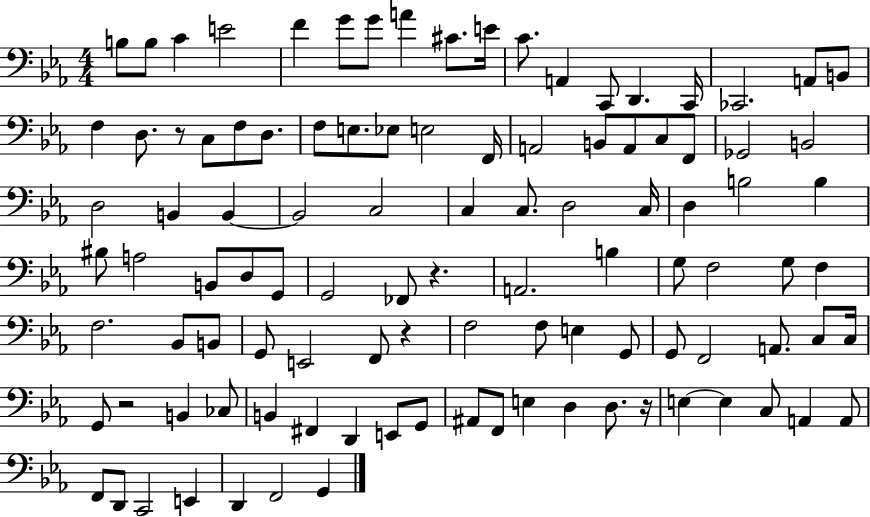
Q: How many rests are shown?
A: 5